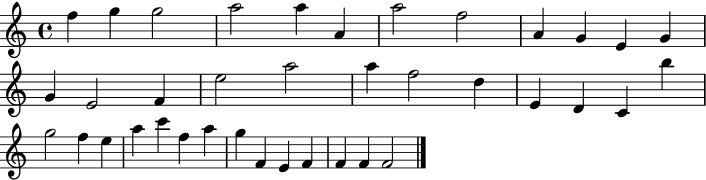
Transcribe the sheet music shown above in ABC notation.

X:1
T:
M:C
L:1/8
K:C
f2 g2 g4 | a4 a2 A2 | a4 f4 | A2 G2 E2 G2 |
G2 E4 F2 | e4 a4 | a2 f4 d2 | E2 D2 C2 b2 |
g4 f2 e2 | a2 c'2 f2 a2 | g2 F2 E2 F2 | F2 F2 F4 |]